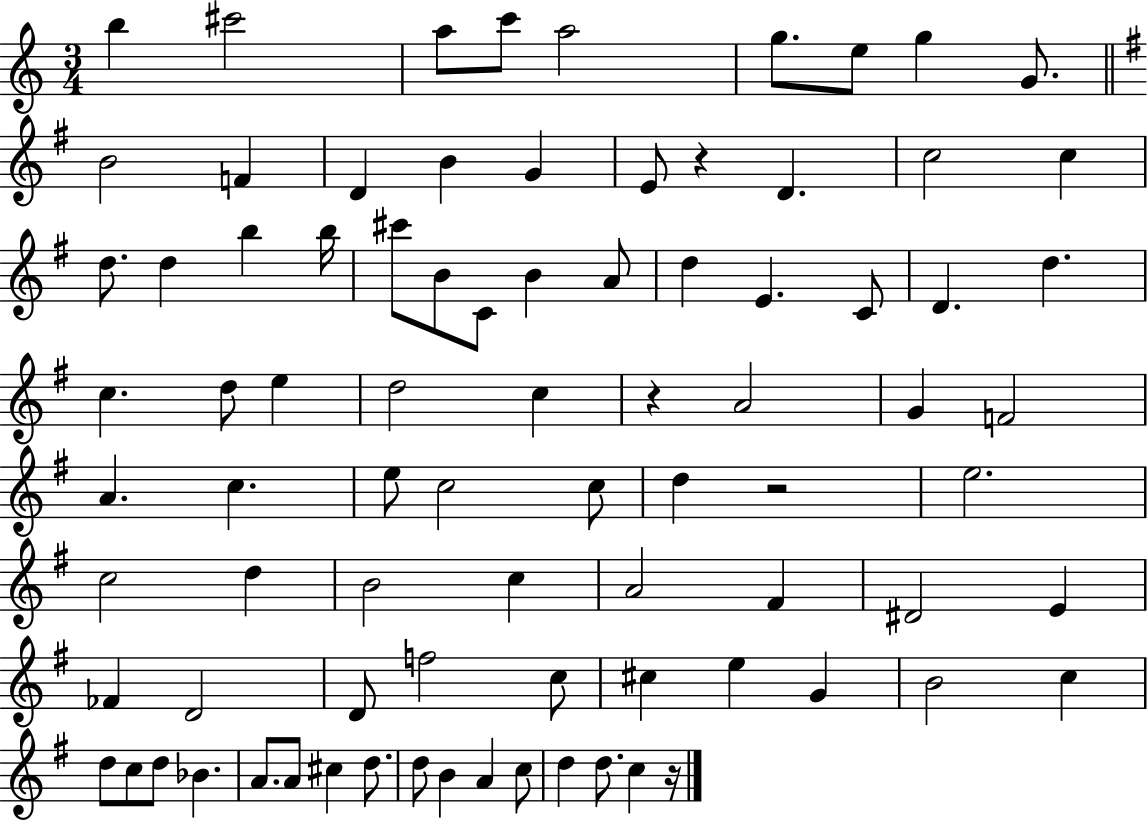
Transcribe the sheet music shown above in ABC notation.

X:1
T:
M:3/4
L:1/8
K:C
b2 ^c'4 | a c' a4 | g3/2 e g2 G3/2 ||
K:G
B4 =F2 | D2 B2 G2 | E z2 D3 | c4 c2 |
d3/2 d2 b2 b/2 | ^c' B =C B2 A | d2 E3 C | D3 d3 |
c3 d e2 | d4 c2 | z2 A4 | G2 =F4 |
A3 c3 | e c4 c | d2 z4 | e6 |
c4 d2 | B4 c2 | A4 F2 | ^D4 E2 |
_F2 D4 | D =f4 c | ^c2 e2 G2 | B4 c2 |
d c d _B3 | A3/2 A ^c2 d3/2 | d B2 A2 c | d2 d3/2 c2 z/2 |]